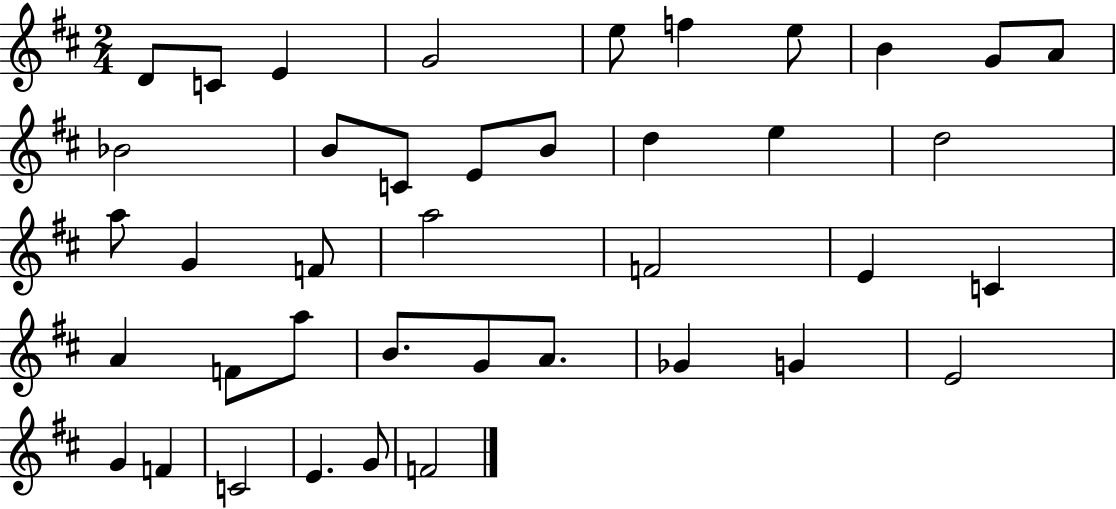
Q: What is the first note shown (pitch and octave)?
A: D4